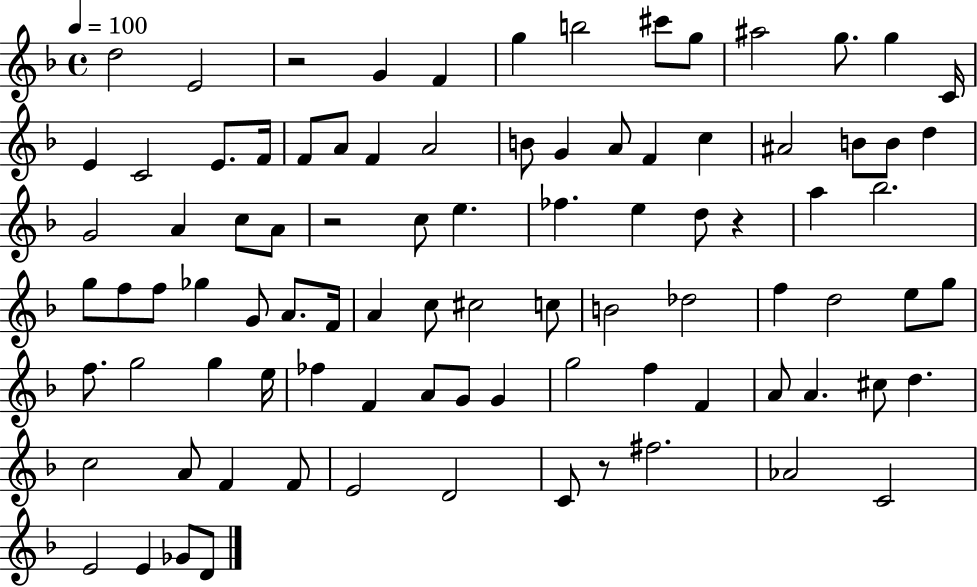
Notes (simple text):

D5/h E4/h R/h G4/q F4/q G5/q B5/h C#6/e G5/e A#5/h G5/e. G5/q C4/s E4/q C4/h E4/e. F4/s F4/e A4/e F4/q A4/h B4/e G4/q A4/e F4/q C5/q A#4/h B4/e B4/e D5/q G4/h A4/q C5/e A4/e R/h C5/e E5/q. Fb5/q. E5/q D5/e R/q A5/q Bb5/h. G5/e F5/e F5/e Gb5/q G4/e A4/e. F4/s A4/q C5/e C#5/h C5/e B4/h Db5/h F5/q D5/h E5/e G5/e F5/e. G5/h G5/q E5/s Fb5/q F4/q A4/e G4/e G4/q G5/h F5/q F4/q A4/e A4/q. C#5/e D5/q. C5/h A4/e F4/q F4/e E4/h D4/h C4/e R/e F#5/h. Ab4/h C4/h E4/h E4/q Gb4/e D4/e